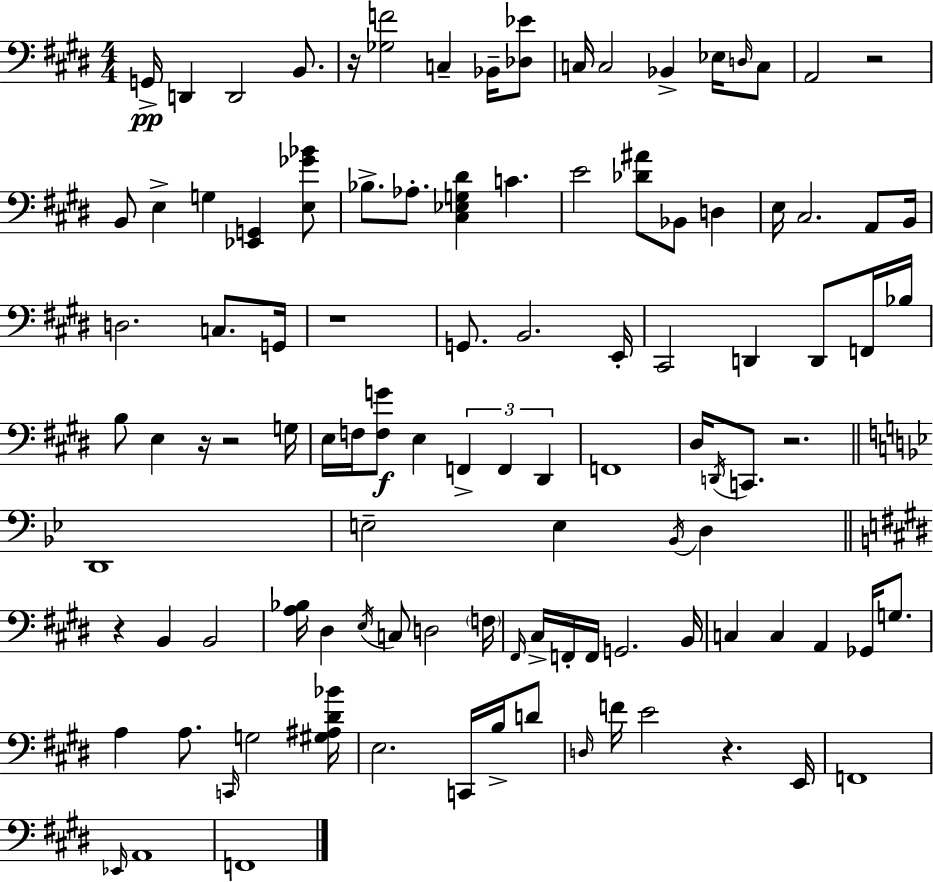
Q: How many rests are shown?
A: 8